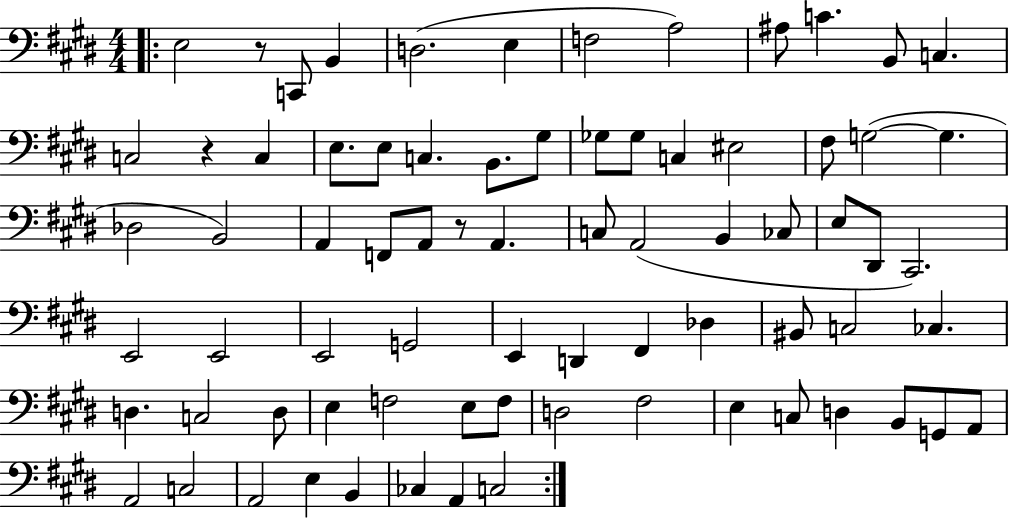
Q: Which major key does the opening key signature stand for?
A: E major